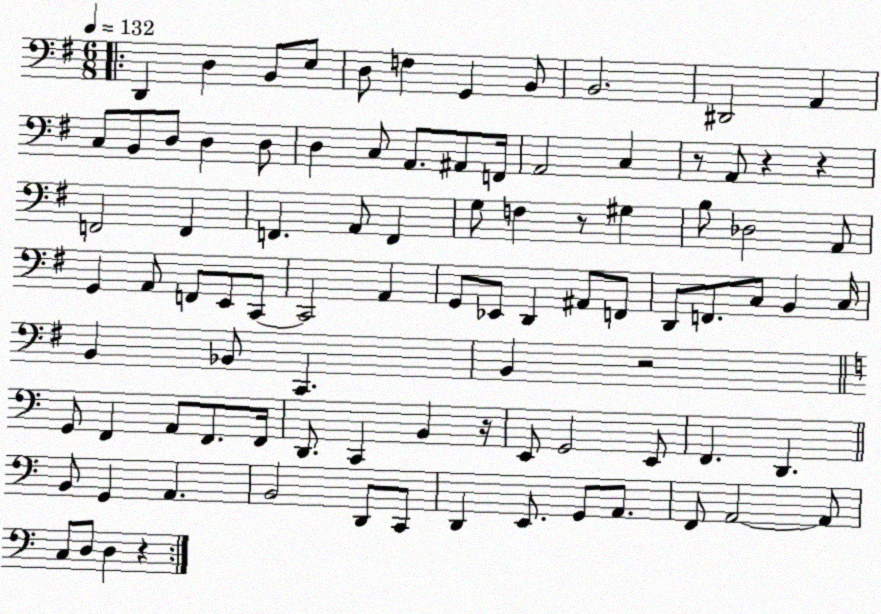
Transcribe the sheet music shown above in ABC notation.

X:1
T:
M:6/8
L:1/8
Q:1/4=132
K:G clef=bass
|: D,,2 D,2 B,, E, | D, =F,2 G,,2 B,, | B,,6 | ^D,,4 A,,2 |
C, B,, D, D,2 D, | D,2 C, A,,3/2 ^A,, =F,,/2 | A,,4 C,2 | z A,, z2 z2 |
=F,,4 =F,,2 | =F,,3 A,, =F,,2 | G, =F,2 z ^G,2 | B, _D,4 A,, |
G,,2 A,, =F,, E,, C,,- | C,,4 A,,2 | G,, _E,, D,,2 ^A,, =F,, | D,, =F,,3/2 C, B,,2 C,/2 |
B,,2 _B,, C,,3 | B,,2 z4 ||
K:C clef=bass
G,, F,,2 A,, F,,3/2 F,,/2 | D,,3/2 C,,2 B,,2 z/2 | E,, G,,4 E,, | F,,3 D,,3 ||
K:Am clef=bass
B,, G,,2 A,,3 | B,,4 D,, C,, | D,,2 E,,3/2 G,, A,,3/2 | F,, A,,4- A,, |
C, D, D,2 z2 :|